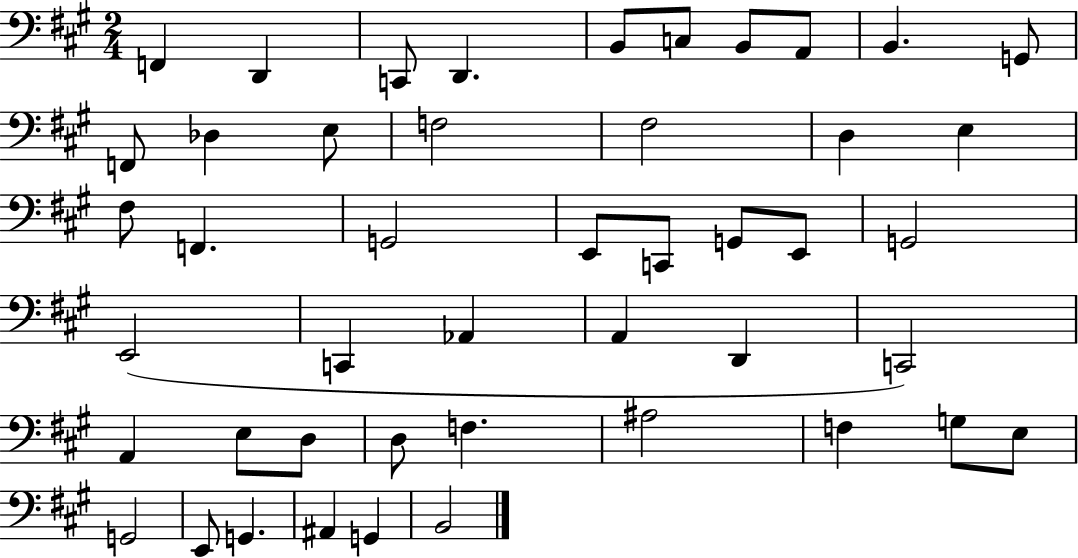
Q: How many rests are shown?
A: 0